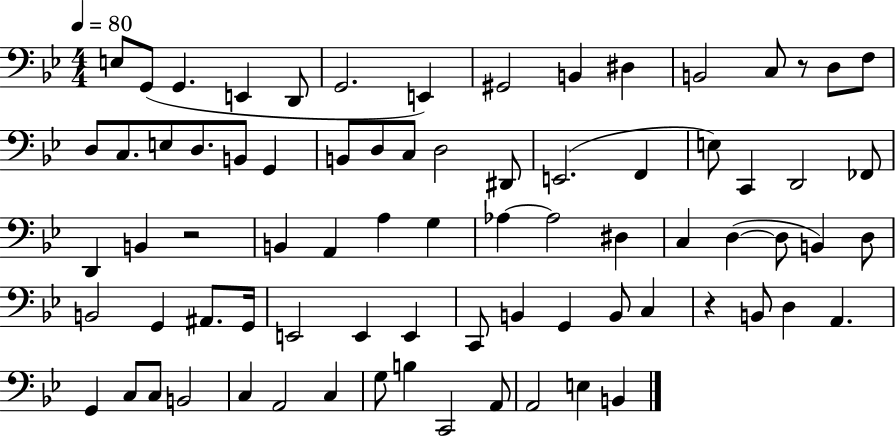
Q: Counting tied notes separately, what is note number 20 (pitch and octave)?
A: G2